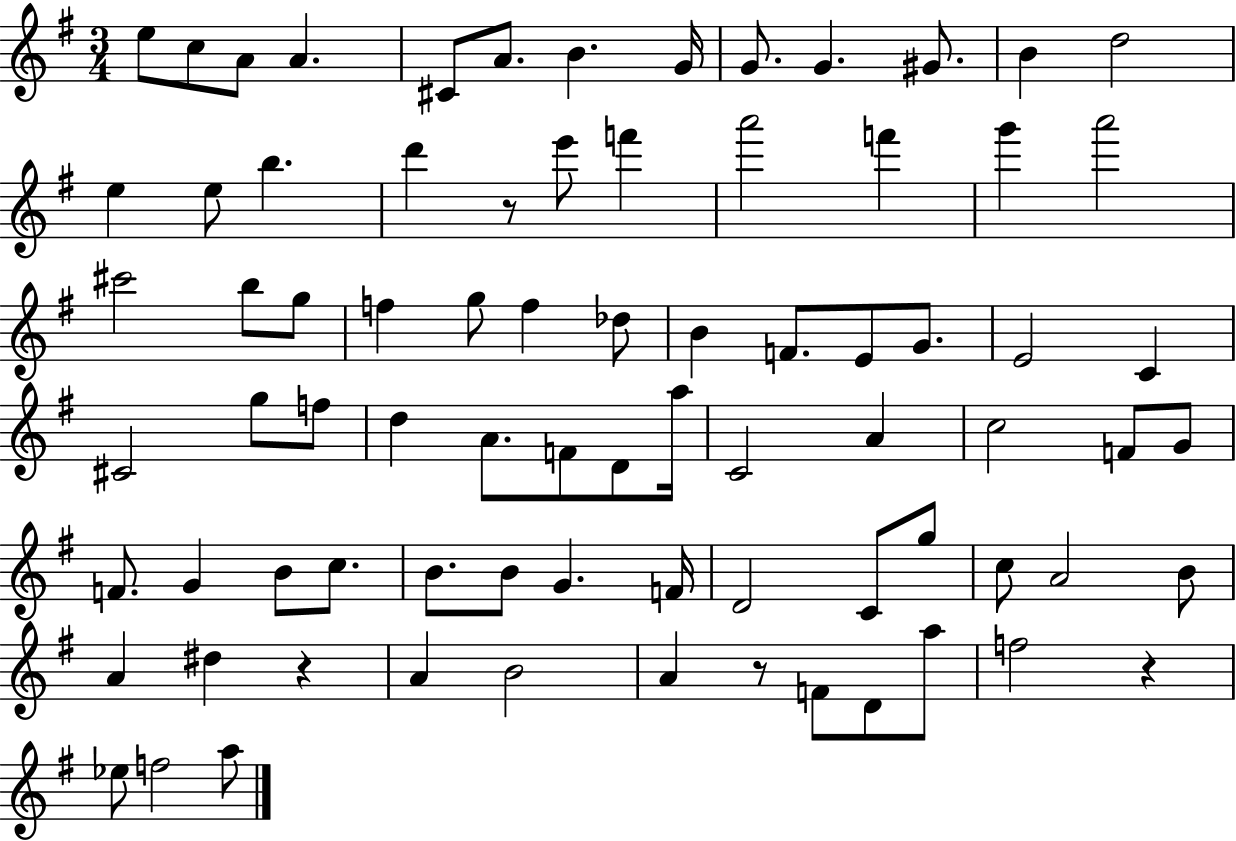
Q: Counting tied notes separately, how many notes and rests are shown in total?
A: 79